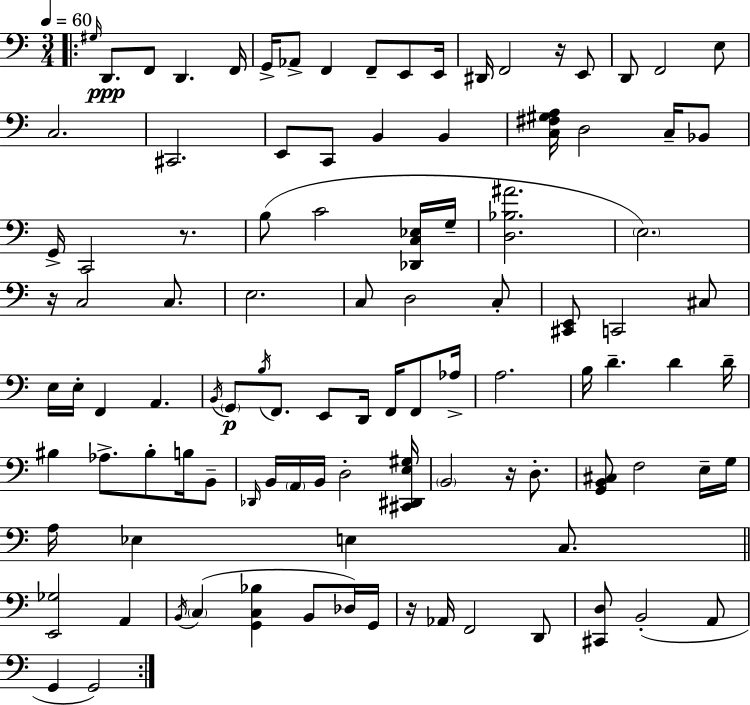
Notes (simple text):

{G#3/s} D2/e. F2/e D2/q. F2/s G2/s Ab2/e F2/q F2/e E2/e E2/s D#2/s F2/h R/s E2/e D2/e F2/h E3/e C3/h. C#2/h. E2/e C2/e B2/q B2/q [C3,F#3,G#3,A3]/s D3/h C3/s Bb2/e G2/s C2/h R/e. B3/e C4/h [Db2,C3,Eb3]/s G3/s [D3,Bb3,A#4]/h. E3/h. R/s C3/h C3/e. E3/h. C3/e D3/h C3/e [C#2,E2]/e C2/h C#3/e E3/s E3/s F2/q A2/q. {B2/s} G2/e {B3/s} F2/e. E2/e D2/s F2/s F2/e Ab3/s A3/h. B3/s D4/q. D4/q D4/s B#3/q Ab3/e. B#3/e B3/s B2/e {Db2/s} B2/s A2/s B2/s D3/h [C#2,D#2,E3,G#3]/s B2/h R/s D3/e. [G2,B2,C#3]/e F3/h E3/s G3/s A3/s Eb3/q E3/q C3/e. [E2,Gb3]/h A2/q {B2/s} C3/q [G2,C3,Bb3]/q B2/e Db3/s G2/s R/s Ab2/s F2/h D2/e [C#2,D3]/e B2/h A2/e G2/q G2/h